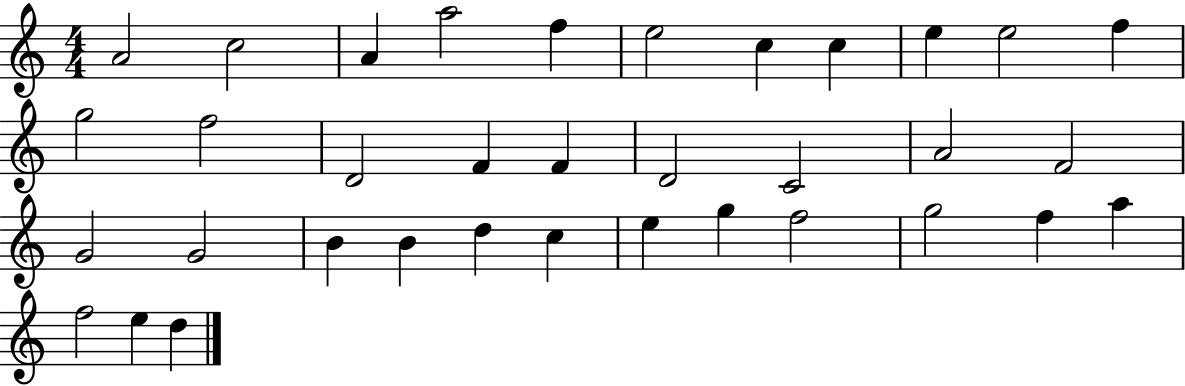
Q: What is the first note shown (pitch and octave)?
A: A4